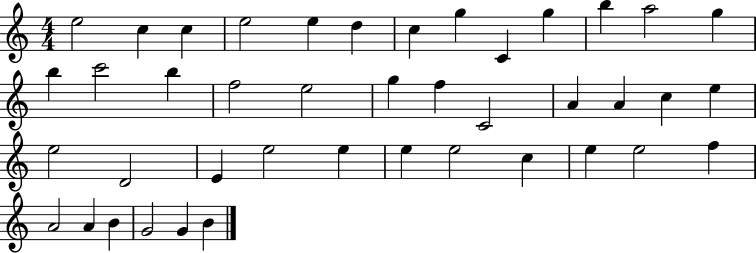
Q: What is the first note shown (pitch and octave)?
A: E5